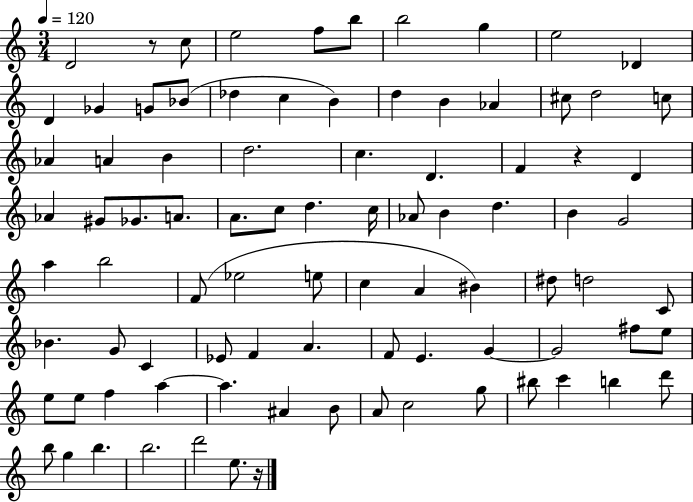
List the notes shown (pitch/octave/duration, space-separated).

D4/h R/e C5/e E5/h F5/e B5/e B5/h G5/q E5/h Db4/q D4/q Gb4/q G4/e Bb4/e Db5/q C5/q B4/q D5/q B4/q Ab4/q C#5/e D5/h C5/e Ab4/q A4/q B4/q D5/h. C5/q. D4/q. F4/q R/q D4/q Ab4/q G#4/e Gb4/e. A4/e. A4/e. C5/e D5/q. C5/s Ab4/e B4/q D5/q. B4/q G4/h A5/q B5/h F4/e Eb5/h E5/e C5/q A4/q B#4/q D#5/e D5/h C4/e Bb4/q. G4/e C4/q Eb4/e F4/q A4/q. F4/e E4/q. G4/q G4/h F#5/e E5/e E5/e E5/e F5/q A5/q A5/q. A#4/q B4/e A4/e C5/h G5/e B#5/e C6/q B5/q D6/e B5/e G5/q B5/q. B5/h. D6/h E5/e. R/s